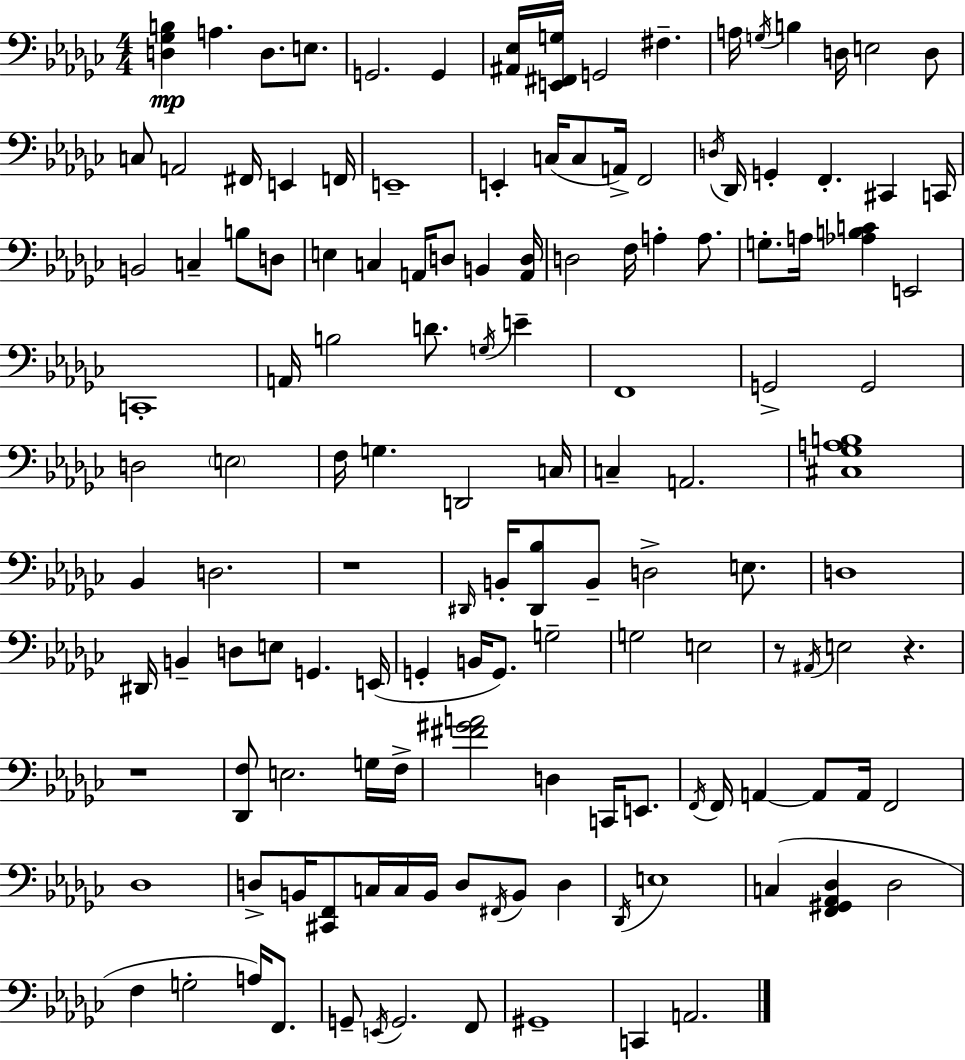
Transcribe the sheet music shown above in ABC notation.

X:1
T:
M:4/4
L:1/8
K:Ebm clef=bass
!mp![=D,G,=B,]2 =A,3 =D,3/2 =E,3/2 | =G,,6 =G,,2 | [^A,,E,]/2 [=E,,^F,,=G,]/2 =G,,4 !tenuto!^F,3 | =A,/2 {/=G,/2} =B,2 =D,/2 =E,4 =D, |
=C, =A,,4 ^F,,/2 =E,,2 =F,,/2 | !tenuto!=E,,8 | .=E,,2 (=C,/2 =C, !accent!=A,,/2) F,,4 | {/=D,/2} _D,,/2 .=G,,2 .F,,3 ^C,,2 =C,,/2 |
=B,,4 !tenuto!=C,2 =B, =D, | =E,2 =C,2 =A,,/2 =D, =B,,2 [=A,,=D,]/2 | =D,4 F,/2 .=A,2 =A,3/2 | .=G,3/2 =A,/2 [_A,=B,=C]2 =E,,4 |
.=C,,8 | =A,,/2 =B,4 =D3/2 {/=G,/2} !tenuto!=E2 | F,,8 | !accent!=G,,4 =G,,4 |
=D,4 =E,4 | F,/2 =G,3 =D,,4 =C,/2 | !tenuto!=C,2 =A,,6 | [^C,G,=A,=B,]8 |
B,,2 =D,6 | z8 | {^D,,/2} .=B,,/2 [^D,,_B,] !tenuto!=B,, !accent!=D,4 =E,3/2 | =D,8 |
^D,,/2 !tenuto!=B,,2 =D, =E, =G,,3 (=E,,/2 | .=G,,2 =B,,/2 =G,,3/2) !tenuto!=G,4 | =G,4 =E,4 | z {/^A,,/2} =E,4 z3 |
z8 | [D,,F,] =E,6 =G,/2 !accent!F,/2 | [^F^G=A]4 =D,2 =C,,/2 =E,,3/2 | {/F,,/2} F,,/2 =A,,2- =A,, =A,,/2 F,,4 |
D,8 | !accent!=D, =B,,/2 [^C,,F,,] =C,/2 =C,/2 =B,,/2 =D, {/^F,,/2} =B,, =D,2 | {/D,,/2} =E,8 | (=C,2 [F,,^G,,A,,D,]2 D,4 |
F,2 .=G,4 =A,/2) F,,3/2 | !tenuto!=G,, {/=E,,/2} =G,,6 F,, | !tenuto!^G,,8 | =C,,2 =A,,6 |]